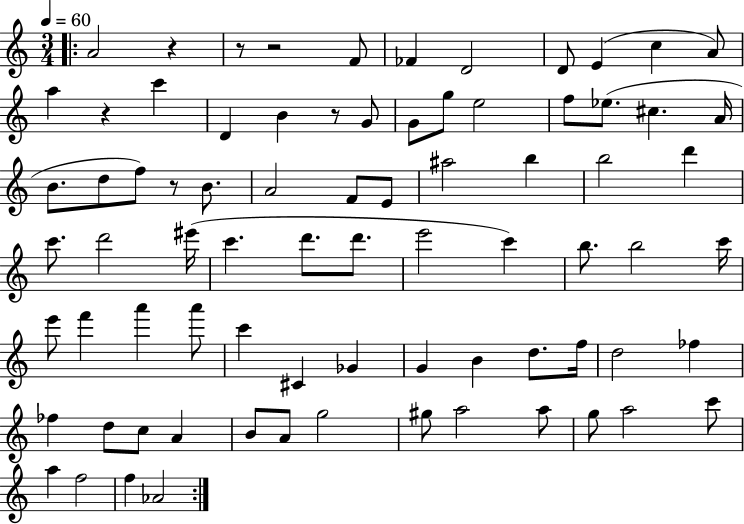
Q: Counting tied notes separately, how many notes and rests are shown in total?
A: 78